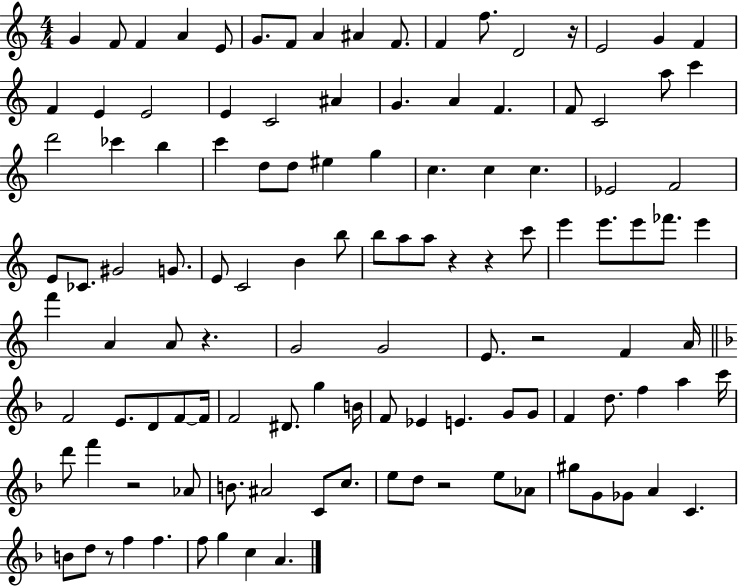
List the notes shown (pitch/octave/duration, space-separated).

G4/q F4/e F4/q A4/q E4/e G4/e. F4/e A4/q A#4/q F4/e. F4/q F5/e. D4/h R/s E4/h G4/q F4/q F4/q E4/q E4/h E4/q C4/h A#4/q G4/q. A4/q F4/q. F4/e C4/h A5/e C6/q D6/h Cb6/q B5/q C6/q D5/e D5/e E#5/q G5/q C5/q. C5/q C5/q. Eb4/h F4/h E4/e Cb4/e. G#4/h G4/e. E4/e C4/h B4/q B5/e B5/e A5/e A5/e R/q R/q C6/e E6/q E6/e. E6/e Fb6/e. E6/q F6/q A4/q A4/e R/q. G4/h G4/h E4/e. R/h F4/q A4/s F4/h E4/e. D4/e F4/e F4/s F4/h D#4/e. G5/q B4/s F4/e Eb4/q E4/q. G4/e G4/e F4/q D5/e. F5/q A5/q C6/s D6/e F6/q R/h Ab4/e B4/e. A#4/h C4/e C5/e. E5/e D5/e R/h E5/e Ab4/e G#5/e G4/e Gb4/e A4/q C4/q. B4/e D5/e R/e F5/q F5/q. F5/e G5/q C5/q A4/q.